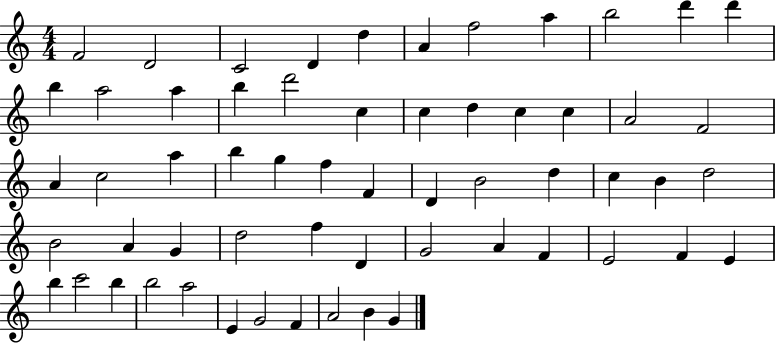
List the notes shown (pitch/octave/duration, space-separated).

F4/h D4/h C4/h D4/q D5/q A4/q F5/h A5/q B5/h D6/q D6/q B5/q A5/h A5/q B5/q D6/h C5/q C5/q D5/q C5/q C5/q A4/h F4/h A4/q C5/h A5/q B5/q G5/q F5/q F4/q D4/q B4/h D5/q C5/q B4/q D5/h B4/h A4/q G4/q D5/h F5/q D4/q G4/h A4/q F4/q E4/h F4/q E4/q B5/q C6/h B5/q B5/h A5/h E4/q G4/h F4/q A4/h B4/q G4/q